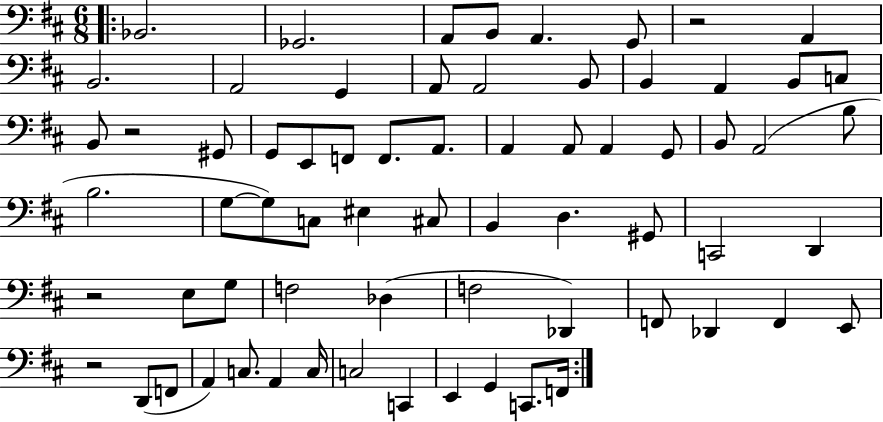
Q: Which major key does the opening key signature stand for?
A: D major